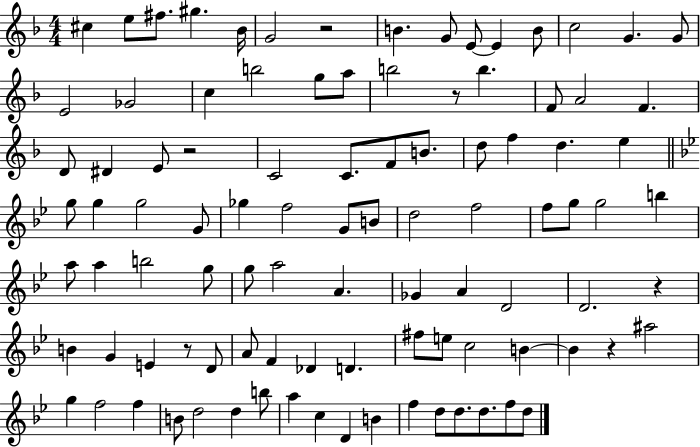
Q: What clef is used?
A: treble